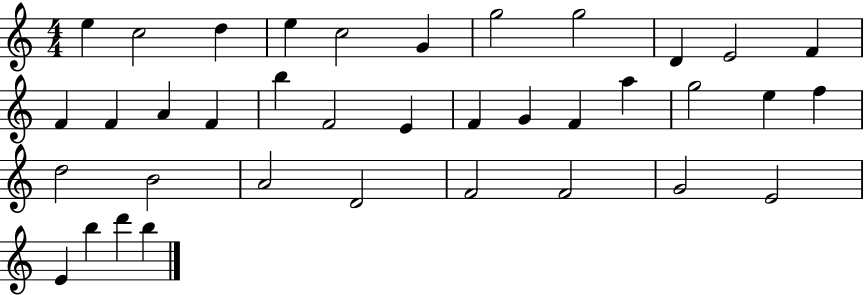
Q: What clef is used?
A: treble